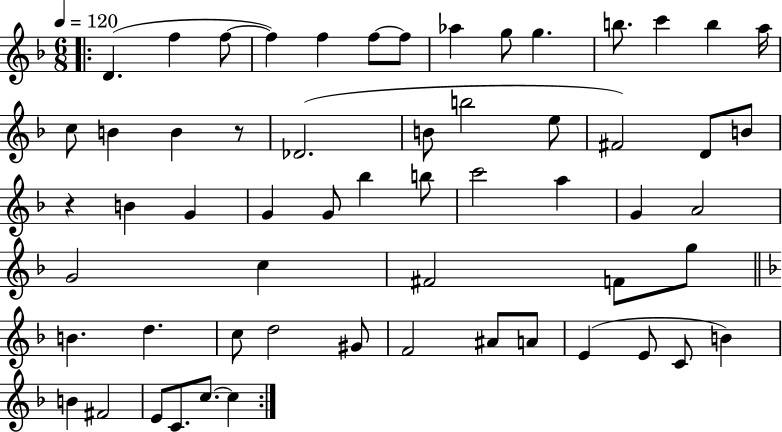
D4/q. F5/q F5/e F5/q F5/q F5/e F5/e Ab5/q G5/e G5/q. B5/e. C6/q B5/q A5/s C5/e B4/q B4/q R/e Db4/h. B4/e B5/h E5/e F#4/h D4/e B4/e R/q B4/q G4/q G4/q G4/e Bb5/q B5/e C6/h A5/q G4/q A4/h G4/h C5/q F#4/h F4/e G5/e B4/q. D5/q. C5/e D5/h G#4/e F4/h A#4/e A4/e E4/q E4/e C4/e B4/q B4/q F#4/h E4/e C4/e. C5/e. C5/q